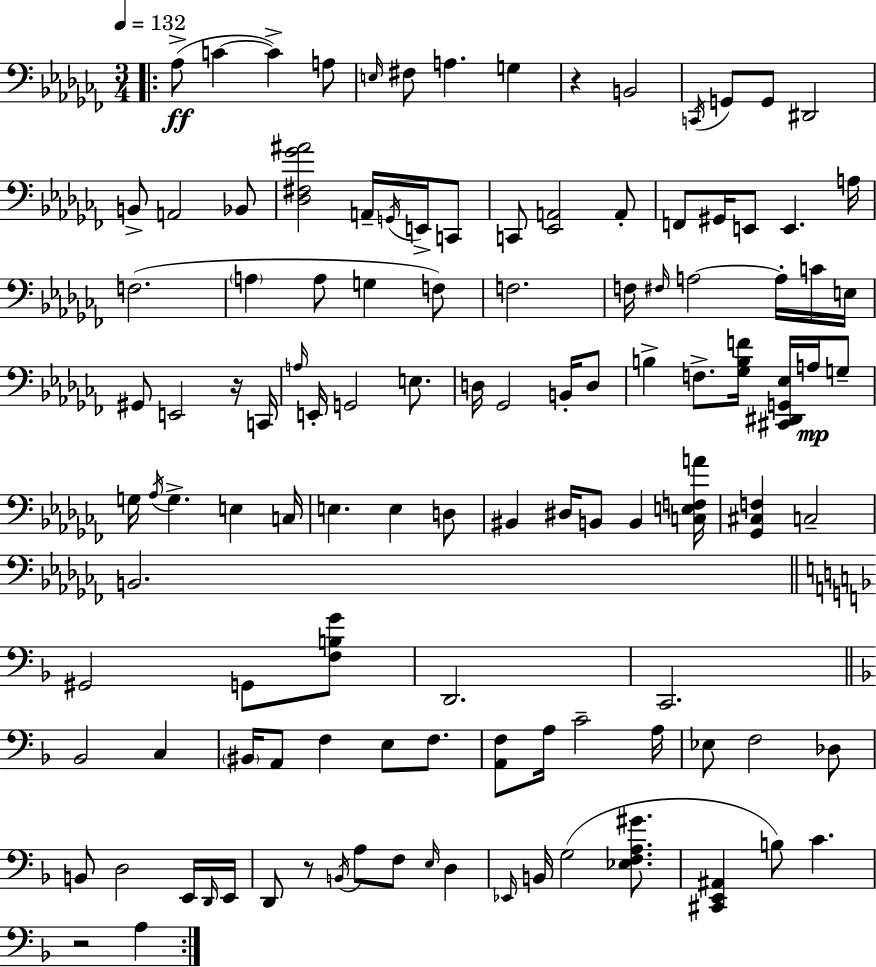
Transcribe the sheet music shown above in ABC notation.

X:1
T:
M:3/4
L:1/8
Q:1/4=132
K:Abm clef=bass
|: (!ff!!accent!A, =C2- !accent!=C2) =A, | {=E,/2} ^F, =A,3 =G,2 | z2 =B,,4 | {/=C,,/2} =G,, =G,, ^D,,4 |
!accent!=B,, =A,,4 _B,, | [D,^F,G^A]4 !tenuto!=A,,/2 {/=G,,/2} !accent!=E,,/2 =C,, | =C,, [E,,=A,,]4 .=A,, | =F,, ^G,,/2 =E,, =E,,3 =A,/2 |
(=F,6 | =A,2 =A, =G,2 =F,) | =F,6 | =F,/2 {^F,/2} =A,4- .=A,/2 =C/2 =E,/2 |
^G,, =E,,4 z/2 =C,,/2 | {=A,/2} .=E,,/2 =G,,4 =E,3/2 | =D,/2 G,,4 .=B,,/2 =D, | !accent!=B,2 !accent!=F,3/2 [G,=B,=F]/2 [^C,,^D,,=G,,E,]/2 !mp!=A,/2 !tenuto!=G, |
=G,/2 {/A,/2} !accent!=G,3 =E,2 =C,/2 | =E,3 =E,2 =D, | ^B,,2 ^D,/2 =B,, =B,,2 [=C,=E,=F,=A]/2 | [G,,^C,=F,]2 !tenuto!=C,4 |
=B,,6 ||
K:Dm clef=bass
^G,,4 =G,, [F,=B,=G] | D,,6 | C,,6 ||
K:Dm clef=bass
B,,4 C,2 | ^B,,/2 A,, F,2 E, F,3/2 | [A,,F,] A,/2 !tenuto!C4 A,/2 | _E, F,4 _D, |
=B,, D,4 E,,/2 {D,,/2} E,,/2 | D,, z {/=B,,/2} A, F, {E,/2} D,2 | {_E,,/2} =B,,/2 (G,4 [_E,F,A,^G]3/2 | [^C,,E,,^A,,]2 =B,) =C3 |
z4 A,2 :|